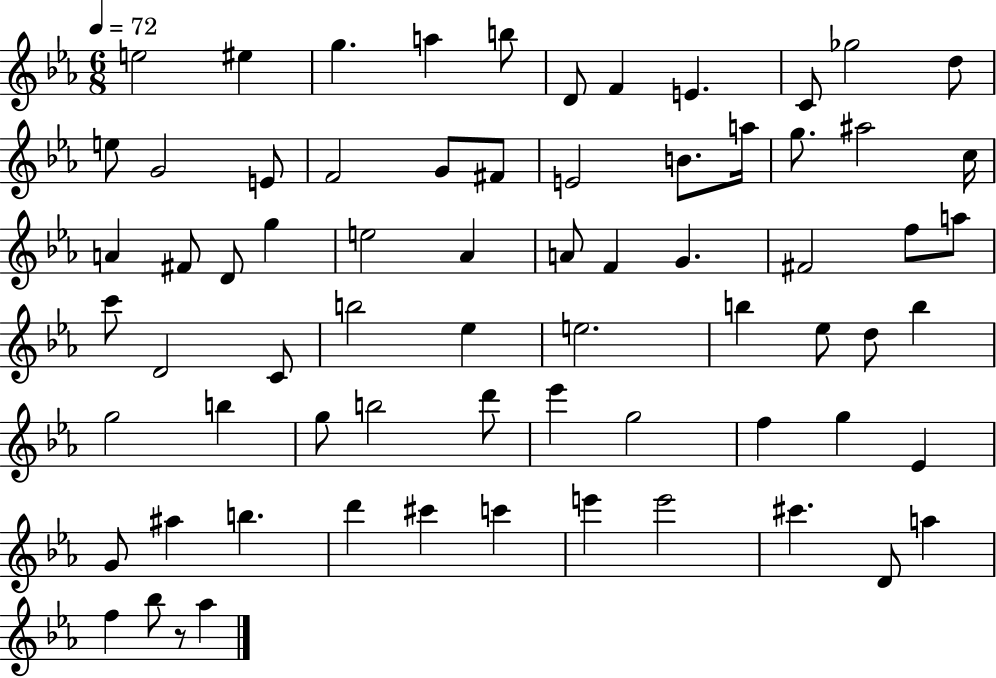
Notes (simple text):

E5/h E#5/q G5/q. A5/q B5/e D4/e F4/q E4/q. C4/e Gb5/h D5/e E5/e G4/h E4/e F4/h G4/e F#4/e E4/h B4/e. A5/s G5/e. A#5/h C5/s A4/q F#4/e D4/e G5/q E5/h Ab4/q A4/e F4/q G4/q. F#4/h F5/e A5/e C6/e D4/h C4/e B5/h Eb5/q E5/h. B5/q Eb5/e D5/e B5/q G5/h B5/q G5/e B5/h D6/e Eb6/q G5/h F5/q G5/q Eb4/q G4/e A#5/q B5/q. D6/q C#6/q C6/q E6/q E6/h C#6/q. D4/e A5/q F5/q Bb5/e R/e Ab5/q